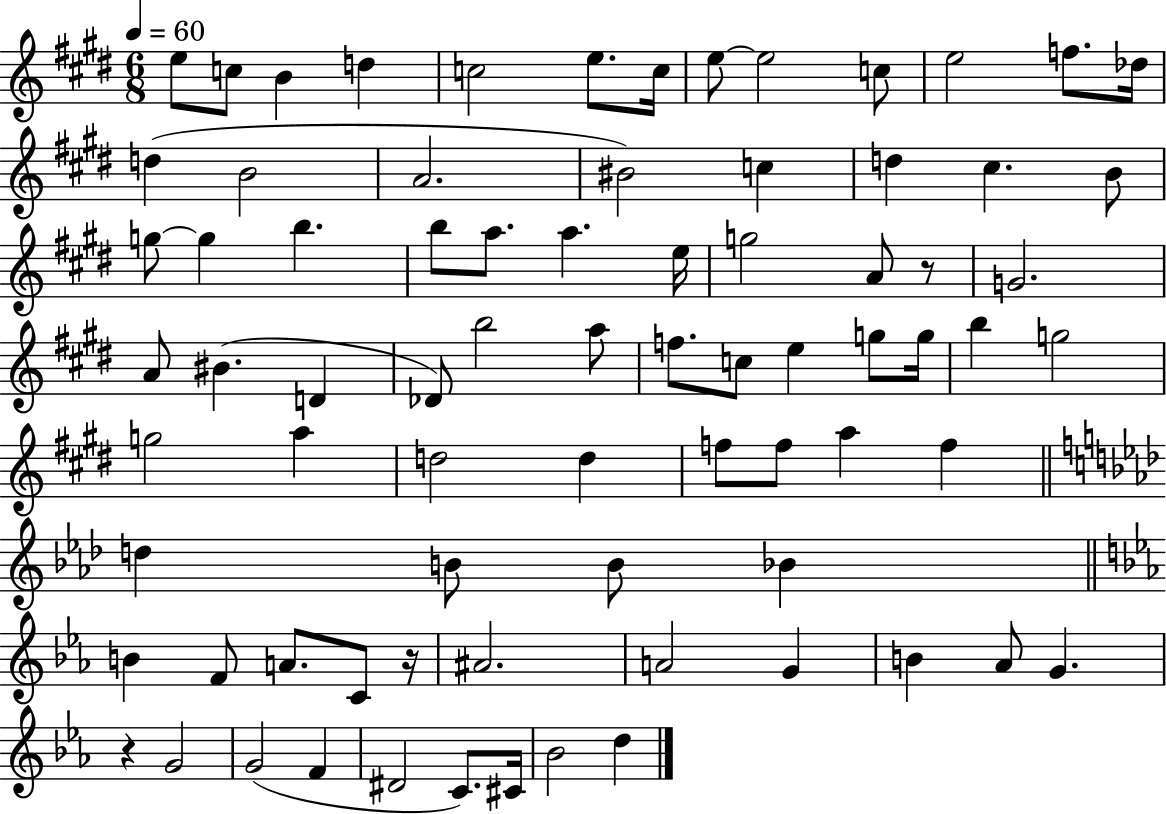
{
  \clef treble
  \numericTimeSignature
  \time 6/8
  \key e \major
  \tempo 4 = 60
  e''8 c''8 b'4 d''4 | c''2 e''8. c''16 | e''8~ e''2 c''8 | e''2 f''8. des''16 | \break d''4( b'2 | a'2. | bis'2) c''4 | d''4 cis''4. b'8 | \break g''8~ g''4 b''4. | b''8 a''8. a''4. e''16 | g''2 a'8 r8 | g'2. | \break a'8 bis'4.( d'4 | des'8) b''2 a''8 | f''8. c''8 e''4 g''8 g''16 | b''4 g''2 | \break g''2 a''4 | d''2 d''4 | f''8 f''8 a''4 f''4 | \bar "||" \break \key aes \major d''4 b'8 b'8 bes'4 | \bar "||" \break \key ees \major b'4 f'8 a'8. c'8 r16 | ais'2. | a'2 g'4 | b'4 aes'8 g'4. | \break r4 g'2 | g'2( f'4 | dis'2 c'8.) cis'16 | bes'2 d''4 | \break \bar "|."
}